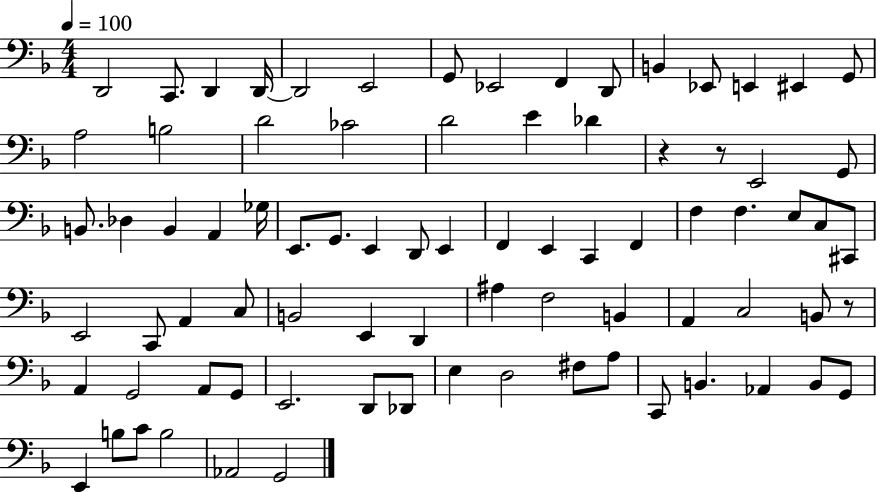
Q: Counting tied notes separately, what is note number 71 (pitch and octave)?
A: B2